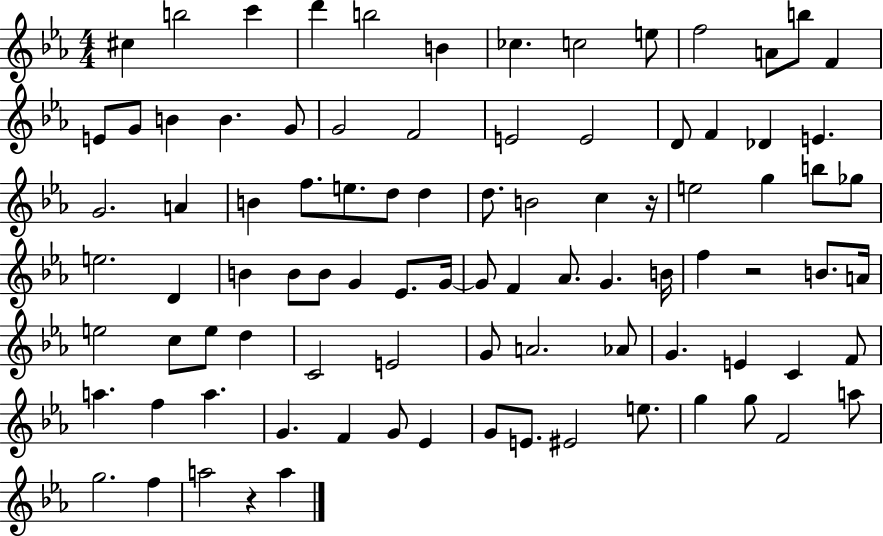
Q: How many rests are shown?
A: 3